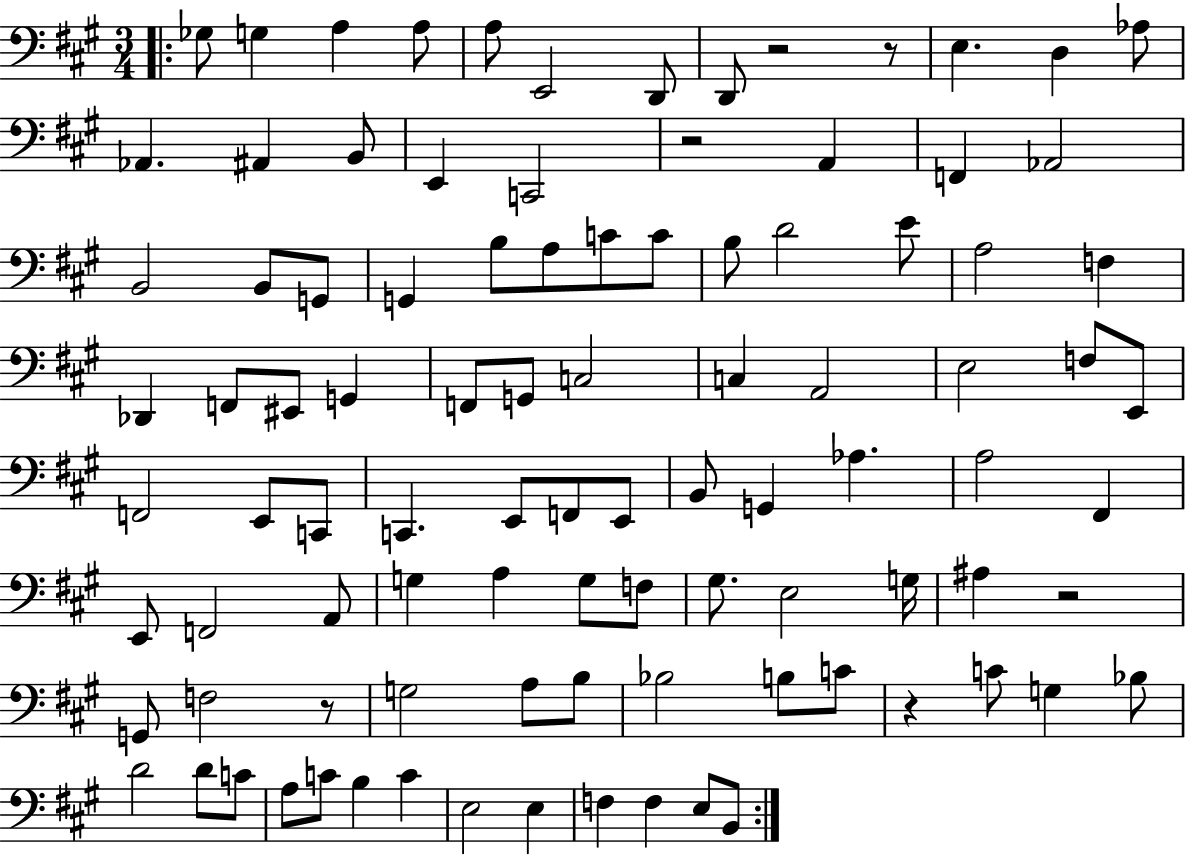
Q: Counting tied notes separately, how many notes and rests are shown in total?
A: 97